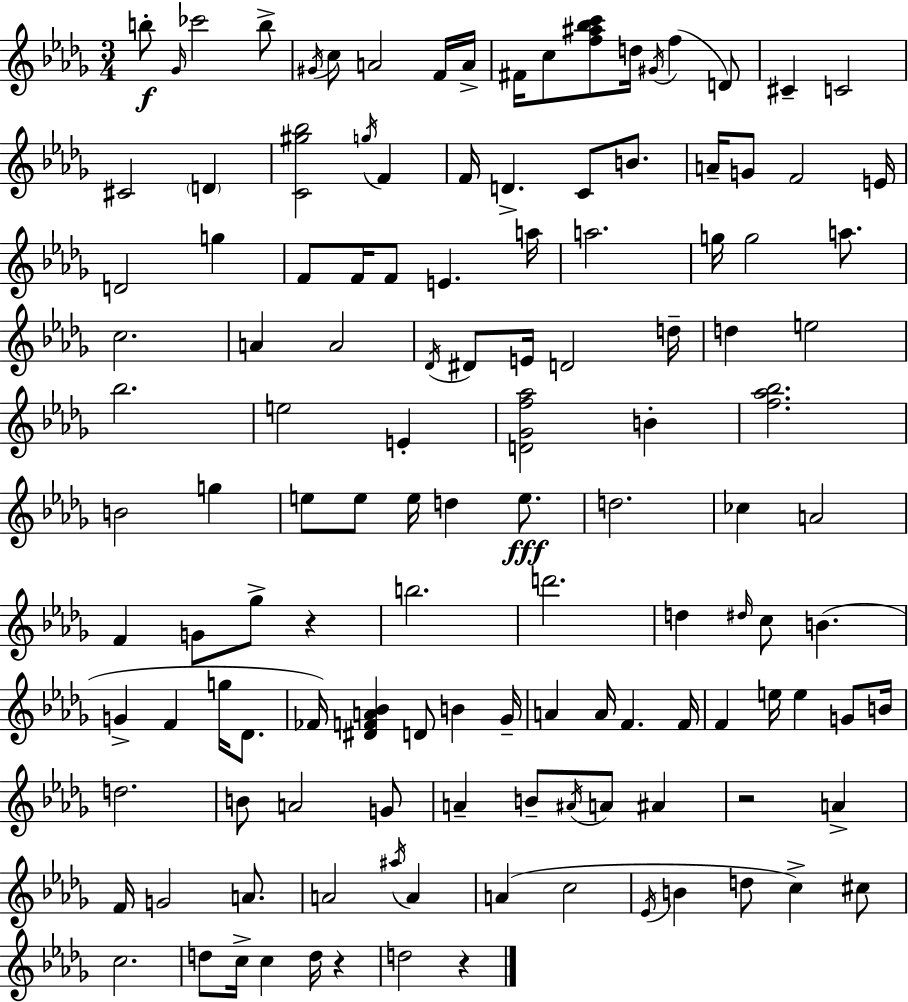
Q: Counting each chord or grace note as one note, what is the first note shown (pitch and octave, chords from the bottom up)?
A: B5